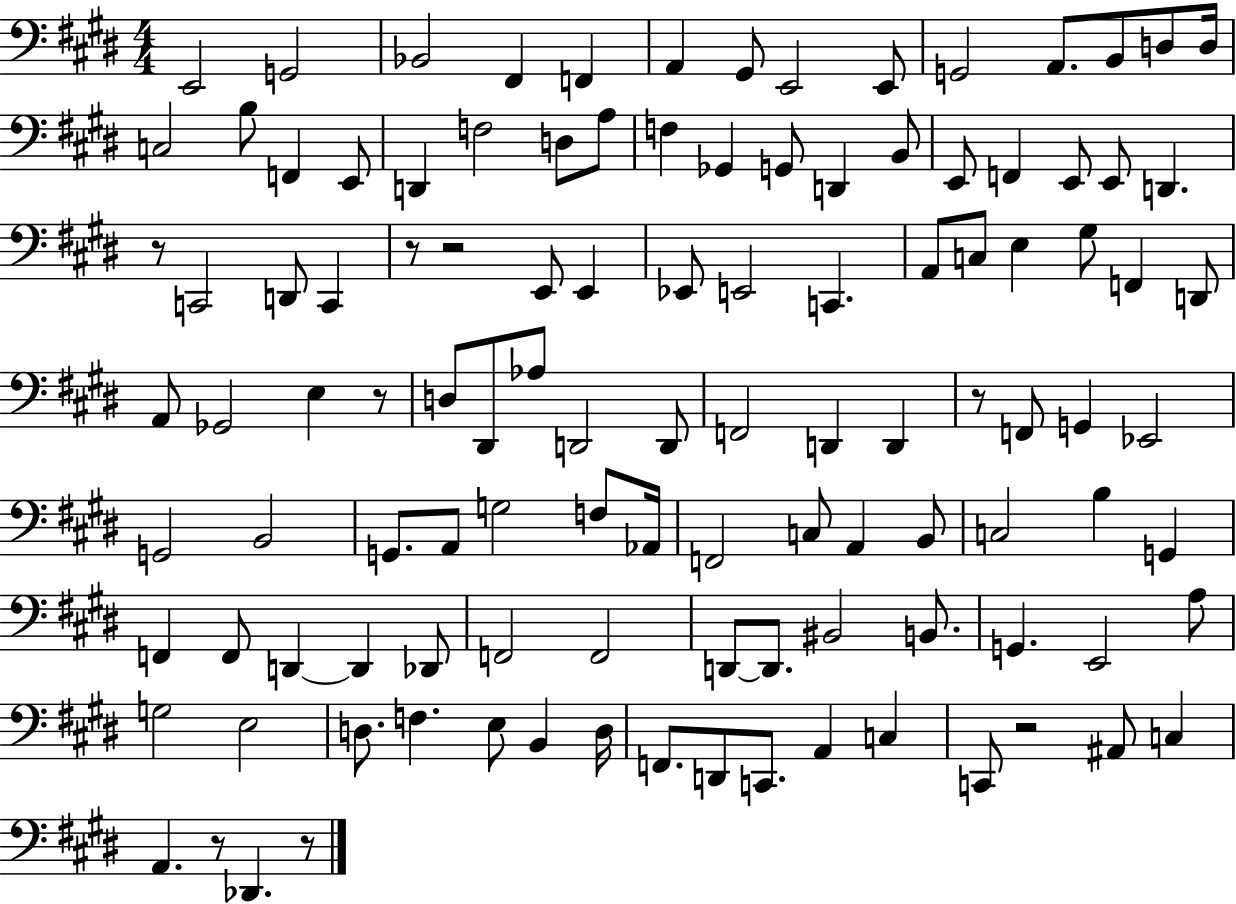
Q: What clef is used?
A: bass